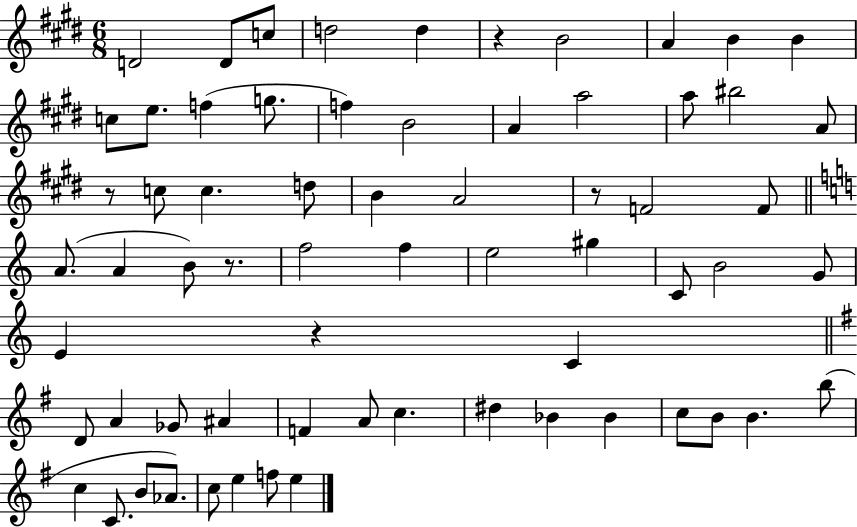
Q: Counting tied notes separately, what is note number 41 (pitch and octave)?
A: A4